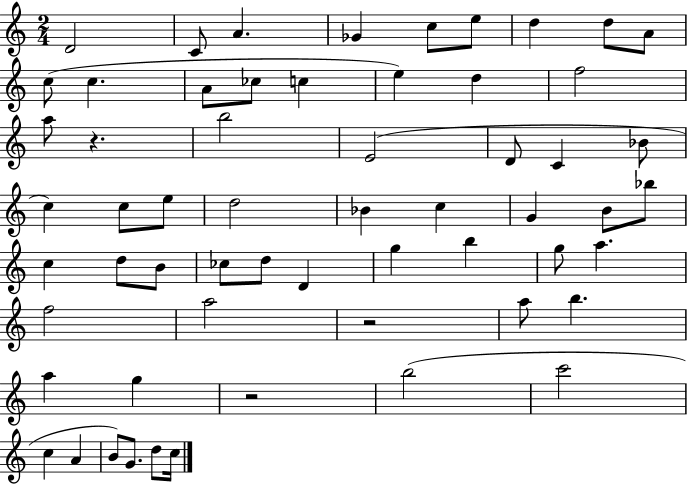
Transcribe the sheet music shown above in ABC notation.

X:1
T:
M:2/4
L:1/8
K:C
D4 | C A3 | _G2 c e | d2 d A |
(c c3 | A _c =c2 | e2) d2 | f4 |
a z3 | b4 | (E4 | D C2 _B |
c2) c e | d4 | _B2 c2 | G2 B _b |
c2 d B | _c d D2 | g2 b2 | g a3 |
f4 | a4 | z4 | a b3 |
a2 g2 | z4 | (b4 | c'4 |
c2 A2 | B) G3/2 d c/2 |]